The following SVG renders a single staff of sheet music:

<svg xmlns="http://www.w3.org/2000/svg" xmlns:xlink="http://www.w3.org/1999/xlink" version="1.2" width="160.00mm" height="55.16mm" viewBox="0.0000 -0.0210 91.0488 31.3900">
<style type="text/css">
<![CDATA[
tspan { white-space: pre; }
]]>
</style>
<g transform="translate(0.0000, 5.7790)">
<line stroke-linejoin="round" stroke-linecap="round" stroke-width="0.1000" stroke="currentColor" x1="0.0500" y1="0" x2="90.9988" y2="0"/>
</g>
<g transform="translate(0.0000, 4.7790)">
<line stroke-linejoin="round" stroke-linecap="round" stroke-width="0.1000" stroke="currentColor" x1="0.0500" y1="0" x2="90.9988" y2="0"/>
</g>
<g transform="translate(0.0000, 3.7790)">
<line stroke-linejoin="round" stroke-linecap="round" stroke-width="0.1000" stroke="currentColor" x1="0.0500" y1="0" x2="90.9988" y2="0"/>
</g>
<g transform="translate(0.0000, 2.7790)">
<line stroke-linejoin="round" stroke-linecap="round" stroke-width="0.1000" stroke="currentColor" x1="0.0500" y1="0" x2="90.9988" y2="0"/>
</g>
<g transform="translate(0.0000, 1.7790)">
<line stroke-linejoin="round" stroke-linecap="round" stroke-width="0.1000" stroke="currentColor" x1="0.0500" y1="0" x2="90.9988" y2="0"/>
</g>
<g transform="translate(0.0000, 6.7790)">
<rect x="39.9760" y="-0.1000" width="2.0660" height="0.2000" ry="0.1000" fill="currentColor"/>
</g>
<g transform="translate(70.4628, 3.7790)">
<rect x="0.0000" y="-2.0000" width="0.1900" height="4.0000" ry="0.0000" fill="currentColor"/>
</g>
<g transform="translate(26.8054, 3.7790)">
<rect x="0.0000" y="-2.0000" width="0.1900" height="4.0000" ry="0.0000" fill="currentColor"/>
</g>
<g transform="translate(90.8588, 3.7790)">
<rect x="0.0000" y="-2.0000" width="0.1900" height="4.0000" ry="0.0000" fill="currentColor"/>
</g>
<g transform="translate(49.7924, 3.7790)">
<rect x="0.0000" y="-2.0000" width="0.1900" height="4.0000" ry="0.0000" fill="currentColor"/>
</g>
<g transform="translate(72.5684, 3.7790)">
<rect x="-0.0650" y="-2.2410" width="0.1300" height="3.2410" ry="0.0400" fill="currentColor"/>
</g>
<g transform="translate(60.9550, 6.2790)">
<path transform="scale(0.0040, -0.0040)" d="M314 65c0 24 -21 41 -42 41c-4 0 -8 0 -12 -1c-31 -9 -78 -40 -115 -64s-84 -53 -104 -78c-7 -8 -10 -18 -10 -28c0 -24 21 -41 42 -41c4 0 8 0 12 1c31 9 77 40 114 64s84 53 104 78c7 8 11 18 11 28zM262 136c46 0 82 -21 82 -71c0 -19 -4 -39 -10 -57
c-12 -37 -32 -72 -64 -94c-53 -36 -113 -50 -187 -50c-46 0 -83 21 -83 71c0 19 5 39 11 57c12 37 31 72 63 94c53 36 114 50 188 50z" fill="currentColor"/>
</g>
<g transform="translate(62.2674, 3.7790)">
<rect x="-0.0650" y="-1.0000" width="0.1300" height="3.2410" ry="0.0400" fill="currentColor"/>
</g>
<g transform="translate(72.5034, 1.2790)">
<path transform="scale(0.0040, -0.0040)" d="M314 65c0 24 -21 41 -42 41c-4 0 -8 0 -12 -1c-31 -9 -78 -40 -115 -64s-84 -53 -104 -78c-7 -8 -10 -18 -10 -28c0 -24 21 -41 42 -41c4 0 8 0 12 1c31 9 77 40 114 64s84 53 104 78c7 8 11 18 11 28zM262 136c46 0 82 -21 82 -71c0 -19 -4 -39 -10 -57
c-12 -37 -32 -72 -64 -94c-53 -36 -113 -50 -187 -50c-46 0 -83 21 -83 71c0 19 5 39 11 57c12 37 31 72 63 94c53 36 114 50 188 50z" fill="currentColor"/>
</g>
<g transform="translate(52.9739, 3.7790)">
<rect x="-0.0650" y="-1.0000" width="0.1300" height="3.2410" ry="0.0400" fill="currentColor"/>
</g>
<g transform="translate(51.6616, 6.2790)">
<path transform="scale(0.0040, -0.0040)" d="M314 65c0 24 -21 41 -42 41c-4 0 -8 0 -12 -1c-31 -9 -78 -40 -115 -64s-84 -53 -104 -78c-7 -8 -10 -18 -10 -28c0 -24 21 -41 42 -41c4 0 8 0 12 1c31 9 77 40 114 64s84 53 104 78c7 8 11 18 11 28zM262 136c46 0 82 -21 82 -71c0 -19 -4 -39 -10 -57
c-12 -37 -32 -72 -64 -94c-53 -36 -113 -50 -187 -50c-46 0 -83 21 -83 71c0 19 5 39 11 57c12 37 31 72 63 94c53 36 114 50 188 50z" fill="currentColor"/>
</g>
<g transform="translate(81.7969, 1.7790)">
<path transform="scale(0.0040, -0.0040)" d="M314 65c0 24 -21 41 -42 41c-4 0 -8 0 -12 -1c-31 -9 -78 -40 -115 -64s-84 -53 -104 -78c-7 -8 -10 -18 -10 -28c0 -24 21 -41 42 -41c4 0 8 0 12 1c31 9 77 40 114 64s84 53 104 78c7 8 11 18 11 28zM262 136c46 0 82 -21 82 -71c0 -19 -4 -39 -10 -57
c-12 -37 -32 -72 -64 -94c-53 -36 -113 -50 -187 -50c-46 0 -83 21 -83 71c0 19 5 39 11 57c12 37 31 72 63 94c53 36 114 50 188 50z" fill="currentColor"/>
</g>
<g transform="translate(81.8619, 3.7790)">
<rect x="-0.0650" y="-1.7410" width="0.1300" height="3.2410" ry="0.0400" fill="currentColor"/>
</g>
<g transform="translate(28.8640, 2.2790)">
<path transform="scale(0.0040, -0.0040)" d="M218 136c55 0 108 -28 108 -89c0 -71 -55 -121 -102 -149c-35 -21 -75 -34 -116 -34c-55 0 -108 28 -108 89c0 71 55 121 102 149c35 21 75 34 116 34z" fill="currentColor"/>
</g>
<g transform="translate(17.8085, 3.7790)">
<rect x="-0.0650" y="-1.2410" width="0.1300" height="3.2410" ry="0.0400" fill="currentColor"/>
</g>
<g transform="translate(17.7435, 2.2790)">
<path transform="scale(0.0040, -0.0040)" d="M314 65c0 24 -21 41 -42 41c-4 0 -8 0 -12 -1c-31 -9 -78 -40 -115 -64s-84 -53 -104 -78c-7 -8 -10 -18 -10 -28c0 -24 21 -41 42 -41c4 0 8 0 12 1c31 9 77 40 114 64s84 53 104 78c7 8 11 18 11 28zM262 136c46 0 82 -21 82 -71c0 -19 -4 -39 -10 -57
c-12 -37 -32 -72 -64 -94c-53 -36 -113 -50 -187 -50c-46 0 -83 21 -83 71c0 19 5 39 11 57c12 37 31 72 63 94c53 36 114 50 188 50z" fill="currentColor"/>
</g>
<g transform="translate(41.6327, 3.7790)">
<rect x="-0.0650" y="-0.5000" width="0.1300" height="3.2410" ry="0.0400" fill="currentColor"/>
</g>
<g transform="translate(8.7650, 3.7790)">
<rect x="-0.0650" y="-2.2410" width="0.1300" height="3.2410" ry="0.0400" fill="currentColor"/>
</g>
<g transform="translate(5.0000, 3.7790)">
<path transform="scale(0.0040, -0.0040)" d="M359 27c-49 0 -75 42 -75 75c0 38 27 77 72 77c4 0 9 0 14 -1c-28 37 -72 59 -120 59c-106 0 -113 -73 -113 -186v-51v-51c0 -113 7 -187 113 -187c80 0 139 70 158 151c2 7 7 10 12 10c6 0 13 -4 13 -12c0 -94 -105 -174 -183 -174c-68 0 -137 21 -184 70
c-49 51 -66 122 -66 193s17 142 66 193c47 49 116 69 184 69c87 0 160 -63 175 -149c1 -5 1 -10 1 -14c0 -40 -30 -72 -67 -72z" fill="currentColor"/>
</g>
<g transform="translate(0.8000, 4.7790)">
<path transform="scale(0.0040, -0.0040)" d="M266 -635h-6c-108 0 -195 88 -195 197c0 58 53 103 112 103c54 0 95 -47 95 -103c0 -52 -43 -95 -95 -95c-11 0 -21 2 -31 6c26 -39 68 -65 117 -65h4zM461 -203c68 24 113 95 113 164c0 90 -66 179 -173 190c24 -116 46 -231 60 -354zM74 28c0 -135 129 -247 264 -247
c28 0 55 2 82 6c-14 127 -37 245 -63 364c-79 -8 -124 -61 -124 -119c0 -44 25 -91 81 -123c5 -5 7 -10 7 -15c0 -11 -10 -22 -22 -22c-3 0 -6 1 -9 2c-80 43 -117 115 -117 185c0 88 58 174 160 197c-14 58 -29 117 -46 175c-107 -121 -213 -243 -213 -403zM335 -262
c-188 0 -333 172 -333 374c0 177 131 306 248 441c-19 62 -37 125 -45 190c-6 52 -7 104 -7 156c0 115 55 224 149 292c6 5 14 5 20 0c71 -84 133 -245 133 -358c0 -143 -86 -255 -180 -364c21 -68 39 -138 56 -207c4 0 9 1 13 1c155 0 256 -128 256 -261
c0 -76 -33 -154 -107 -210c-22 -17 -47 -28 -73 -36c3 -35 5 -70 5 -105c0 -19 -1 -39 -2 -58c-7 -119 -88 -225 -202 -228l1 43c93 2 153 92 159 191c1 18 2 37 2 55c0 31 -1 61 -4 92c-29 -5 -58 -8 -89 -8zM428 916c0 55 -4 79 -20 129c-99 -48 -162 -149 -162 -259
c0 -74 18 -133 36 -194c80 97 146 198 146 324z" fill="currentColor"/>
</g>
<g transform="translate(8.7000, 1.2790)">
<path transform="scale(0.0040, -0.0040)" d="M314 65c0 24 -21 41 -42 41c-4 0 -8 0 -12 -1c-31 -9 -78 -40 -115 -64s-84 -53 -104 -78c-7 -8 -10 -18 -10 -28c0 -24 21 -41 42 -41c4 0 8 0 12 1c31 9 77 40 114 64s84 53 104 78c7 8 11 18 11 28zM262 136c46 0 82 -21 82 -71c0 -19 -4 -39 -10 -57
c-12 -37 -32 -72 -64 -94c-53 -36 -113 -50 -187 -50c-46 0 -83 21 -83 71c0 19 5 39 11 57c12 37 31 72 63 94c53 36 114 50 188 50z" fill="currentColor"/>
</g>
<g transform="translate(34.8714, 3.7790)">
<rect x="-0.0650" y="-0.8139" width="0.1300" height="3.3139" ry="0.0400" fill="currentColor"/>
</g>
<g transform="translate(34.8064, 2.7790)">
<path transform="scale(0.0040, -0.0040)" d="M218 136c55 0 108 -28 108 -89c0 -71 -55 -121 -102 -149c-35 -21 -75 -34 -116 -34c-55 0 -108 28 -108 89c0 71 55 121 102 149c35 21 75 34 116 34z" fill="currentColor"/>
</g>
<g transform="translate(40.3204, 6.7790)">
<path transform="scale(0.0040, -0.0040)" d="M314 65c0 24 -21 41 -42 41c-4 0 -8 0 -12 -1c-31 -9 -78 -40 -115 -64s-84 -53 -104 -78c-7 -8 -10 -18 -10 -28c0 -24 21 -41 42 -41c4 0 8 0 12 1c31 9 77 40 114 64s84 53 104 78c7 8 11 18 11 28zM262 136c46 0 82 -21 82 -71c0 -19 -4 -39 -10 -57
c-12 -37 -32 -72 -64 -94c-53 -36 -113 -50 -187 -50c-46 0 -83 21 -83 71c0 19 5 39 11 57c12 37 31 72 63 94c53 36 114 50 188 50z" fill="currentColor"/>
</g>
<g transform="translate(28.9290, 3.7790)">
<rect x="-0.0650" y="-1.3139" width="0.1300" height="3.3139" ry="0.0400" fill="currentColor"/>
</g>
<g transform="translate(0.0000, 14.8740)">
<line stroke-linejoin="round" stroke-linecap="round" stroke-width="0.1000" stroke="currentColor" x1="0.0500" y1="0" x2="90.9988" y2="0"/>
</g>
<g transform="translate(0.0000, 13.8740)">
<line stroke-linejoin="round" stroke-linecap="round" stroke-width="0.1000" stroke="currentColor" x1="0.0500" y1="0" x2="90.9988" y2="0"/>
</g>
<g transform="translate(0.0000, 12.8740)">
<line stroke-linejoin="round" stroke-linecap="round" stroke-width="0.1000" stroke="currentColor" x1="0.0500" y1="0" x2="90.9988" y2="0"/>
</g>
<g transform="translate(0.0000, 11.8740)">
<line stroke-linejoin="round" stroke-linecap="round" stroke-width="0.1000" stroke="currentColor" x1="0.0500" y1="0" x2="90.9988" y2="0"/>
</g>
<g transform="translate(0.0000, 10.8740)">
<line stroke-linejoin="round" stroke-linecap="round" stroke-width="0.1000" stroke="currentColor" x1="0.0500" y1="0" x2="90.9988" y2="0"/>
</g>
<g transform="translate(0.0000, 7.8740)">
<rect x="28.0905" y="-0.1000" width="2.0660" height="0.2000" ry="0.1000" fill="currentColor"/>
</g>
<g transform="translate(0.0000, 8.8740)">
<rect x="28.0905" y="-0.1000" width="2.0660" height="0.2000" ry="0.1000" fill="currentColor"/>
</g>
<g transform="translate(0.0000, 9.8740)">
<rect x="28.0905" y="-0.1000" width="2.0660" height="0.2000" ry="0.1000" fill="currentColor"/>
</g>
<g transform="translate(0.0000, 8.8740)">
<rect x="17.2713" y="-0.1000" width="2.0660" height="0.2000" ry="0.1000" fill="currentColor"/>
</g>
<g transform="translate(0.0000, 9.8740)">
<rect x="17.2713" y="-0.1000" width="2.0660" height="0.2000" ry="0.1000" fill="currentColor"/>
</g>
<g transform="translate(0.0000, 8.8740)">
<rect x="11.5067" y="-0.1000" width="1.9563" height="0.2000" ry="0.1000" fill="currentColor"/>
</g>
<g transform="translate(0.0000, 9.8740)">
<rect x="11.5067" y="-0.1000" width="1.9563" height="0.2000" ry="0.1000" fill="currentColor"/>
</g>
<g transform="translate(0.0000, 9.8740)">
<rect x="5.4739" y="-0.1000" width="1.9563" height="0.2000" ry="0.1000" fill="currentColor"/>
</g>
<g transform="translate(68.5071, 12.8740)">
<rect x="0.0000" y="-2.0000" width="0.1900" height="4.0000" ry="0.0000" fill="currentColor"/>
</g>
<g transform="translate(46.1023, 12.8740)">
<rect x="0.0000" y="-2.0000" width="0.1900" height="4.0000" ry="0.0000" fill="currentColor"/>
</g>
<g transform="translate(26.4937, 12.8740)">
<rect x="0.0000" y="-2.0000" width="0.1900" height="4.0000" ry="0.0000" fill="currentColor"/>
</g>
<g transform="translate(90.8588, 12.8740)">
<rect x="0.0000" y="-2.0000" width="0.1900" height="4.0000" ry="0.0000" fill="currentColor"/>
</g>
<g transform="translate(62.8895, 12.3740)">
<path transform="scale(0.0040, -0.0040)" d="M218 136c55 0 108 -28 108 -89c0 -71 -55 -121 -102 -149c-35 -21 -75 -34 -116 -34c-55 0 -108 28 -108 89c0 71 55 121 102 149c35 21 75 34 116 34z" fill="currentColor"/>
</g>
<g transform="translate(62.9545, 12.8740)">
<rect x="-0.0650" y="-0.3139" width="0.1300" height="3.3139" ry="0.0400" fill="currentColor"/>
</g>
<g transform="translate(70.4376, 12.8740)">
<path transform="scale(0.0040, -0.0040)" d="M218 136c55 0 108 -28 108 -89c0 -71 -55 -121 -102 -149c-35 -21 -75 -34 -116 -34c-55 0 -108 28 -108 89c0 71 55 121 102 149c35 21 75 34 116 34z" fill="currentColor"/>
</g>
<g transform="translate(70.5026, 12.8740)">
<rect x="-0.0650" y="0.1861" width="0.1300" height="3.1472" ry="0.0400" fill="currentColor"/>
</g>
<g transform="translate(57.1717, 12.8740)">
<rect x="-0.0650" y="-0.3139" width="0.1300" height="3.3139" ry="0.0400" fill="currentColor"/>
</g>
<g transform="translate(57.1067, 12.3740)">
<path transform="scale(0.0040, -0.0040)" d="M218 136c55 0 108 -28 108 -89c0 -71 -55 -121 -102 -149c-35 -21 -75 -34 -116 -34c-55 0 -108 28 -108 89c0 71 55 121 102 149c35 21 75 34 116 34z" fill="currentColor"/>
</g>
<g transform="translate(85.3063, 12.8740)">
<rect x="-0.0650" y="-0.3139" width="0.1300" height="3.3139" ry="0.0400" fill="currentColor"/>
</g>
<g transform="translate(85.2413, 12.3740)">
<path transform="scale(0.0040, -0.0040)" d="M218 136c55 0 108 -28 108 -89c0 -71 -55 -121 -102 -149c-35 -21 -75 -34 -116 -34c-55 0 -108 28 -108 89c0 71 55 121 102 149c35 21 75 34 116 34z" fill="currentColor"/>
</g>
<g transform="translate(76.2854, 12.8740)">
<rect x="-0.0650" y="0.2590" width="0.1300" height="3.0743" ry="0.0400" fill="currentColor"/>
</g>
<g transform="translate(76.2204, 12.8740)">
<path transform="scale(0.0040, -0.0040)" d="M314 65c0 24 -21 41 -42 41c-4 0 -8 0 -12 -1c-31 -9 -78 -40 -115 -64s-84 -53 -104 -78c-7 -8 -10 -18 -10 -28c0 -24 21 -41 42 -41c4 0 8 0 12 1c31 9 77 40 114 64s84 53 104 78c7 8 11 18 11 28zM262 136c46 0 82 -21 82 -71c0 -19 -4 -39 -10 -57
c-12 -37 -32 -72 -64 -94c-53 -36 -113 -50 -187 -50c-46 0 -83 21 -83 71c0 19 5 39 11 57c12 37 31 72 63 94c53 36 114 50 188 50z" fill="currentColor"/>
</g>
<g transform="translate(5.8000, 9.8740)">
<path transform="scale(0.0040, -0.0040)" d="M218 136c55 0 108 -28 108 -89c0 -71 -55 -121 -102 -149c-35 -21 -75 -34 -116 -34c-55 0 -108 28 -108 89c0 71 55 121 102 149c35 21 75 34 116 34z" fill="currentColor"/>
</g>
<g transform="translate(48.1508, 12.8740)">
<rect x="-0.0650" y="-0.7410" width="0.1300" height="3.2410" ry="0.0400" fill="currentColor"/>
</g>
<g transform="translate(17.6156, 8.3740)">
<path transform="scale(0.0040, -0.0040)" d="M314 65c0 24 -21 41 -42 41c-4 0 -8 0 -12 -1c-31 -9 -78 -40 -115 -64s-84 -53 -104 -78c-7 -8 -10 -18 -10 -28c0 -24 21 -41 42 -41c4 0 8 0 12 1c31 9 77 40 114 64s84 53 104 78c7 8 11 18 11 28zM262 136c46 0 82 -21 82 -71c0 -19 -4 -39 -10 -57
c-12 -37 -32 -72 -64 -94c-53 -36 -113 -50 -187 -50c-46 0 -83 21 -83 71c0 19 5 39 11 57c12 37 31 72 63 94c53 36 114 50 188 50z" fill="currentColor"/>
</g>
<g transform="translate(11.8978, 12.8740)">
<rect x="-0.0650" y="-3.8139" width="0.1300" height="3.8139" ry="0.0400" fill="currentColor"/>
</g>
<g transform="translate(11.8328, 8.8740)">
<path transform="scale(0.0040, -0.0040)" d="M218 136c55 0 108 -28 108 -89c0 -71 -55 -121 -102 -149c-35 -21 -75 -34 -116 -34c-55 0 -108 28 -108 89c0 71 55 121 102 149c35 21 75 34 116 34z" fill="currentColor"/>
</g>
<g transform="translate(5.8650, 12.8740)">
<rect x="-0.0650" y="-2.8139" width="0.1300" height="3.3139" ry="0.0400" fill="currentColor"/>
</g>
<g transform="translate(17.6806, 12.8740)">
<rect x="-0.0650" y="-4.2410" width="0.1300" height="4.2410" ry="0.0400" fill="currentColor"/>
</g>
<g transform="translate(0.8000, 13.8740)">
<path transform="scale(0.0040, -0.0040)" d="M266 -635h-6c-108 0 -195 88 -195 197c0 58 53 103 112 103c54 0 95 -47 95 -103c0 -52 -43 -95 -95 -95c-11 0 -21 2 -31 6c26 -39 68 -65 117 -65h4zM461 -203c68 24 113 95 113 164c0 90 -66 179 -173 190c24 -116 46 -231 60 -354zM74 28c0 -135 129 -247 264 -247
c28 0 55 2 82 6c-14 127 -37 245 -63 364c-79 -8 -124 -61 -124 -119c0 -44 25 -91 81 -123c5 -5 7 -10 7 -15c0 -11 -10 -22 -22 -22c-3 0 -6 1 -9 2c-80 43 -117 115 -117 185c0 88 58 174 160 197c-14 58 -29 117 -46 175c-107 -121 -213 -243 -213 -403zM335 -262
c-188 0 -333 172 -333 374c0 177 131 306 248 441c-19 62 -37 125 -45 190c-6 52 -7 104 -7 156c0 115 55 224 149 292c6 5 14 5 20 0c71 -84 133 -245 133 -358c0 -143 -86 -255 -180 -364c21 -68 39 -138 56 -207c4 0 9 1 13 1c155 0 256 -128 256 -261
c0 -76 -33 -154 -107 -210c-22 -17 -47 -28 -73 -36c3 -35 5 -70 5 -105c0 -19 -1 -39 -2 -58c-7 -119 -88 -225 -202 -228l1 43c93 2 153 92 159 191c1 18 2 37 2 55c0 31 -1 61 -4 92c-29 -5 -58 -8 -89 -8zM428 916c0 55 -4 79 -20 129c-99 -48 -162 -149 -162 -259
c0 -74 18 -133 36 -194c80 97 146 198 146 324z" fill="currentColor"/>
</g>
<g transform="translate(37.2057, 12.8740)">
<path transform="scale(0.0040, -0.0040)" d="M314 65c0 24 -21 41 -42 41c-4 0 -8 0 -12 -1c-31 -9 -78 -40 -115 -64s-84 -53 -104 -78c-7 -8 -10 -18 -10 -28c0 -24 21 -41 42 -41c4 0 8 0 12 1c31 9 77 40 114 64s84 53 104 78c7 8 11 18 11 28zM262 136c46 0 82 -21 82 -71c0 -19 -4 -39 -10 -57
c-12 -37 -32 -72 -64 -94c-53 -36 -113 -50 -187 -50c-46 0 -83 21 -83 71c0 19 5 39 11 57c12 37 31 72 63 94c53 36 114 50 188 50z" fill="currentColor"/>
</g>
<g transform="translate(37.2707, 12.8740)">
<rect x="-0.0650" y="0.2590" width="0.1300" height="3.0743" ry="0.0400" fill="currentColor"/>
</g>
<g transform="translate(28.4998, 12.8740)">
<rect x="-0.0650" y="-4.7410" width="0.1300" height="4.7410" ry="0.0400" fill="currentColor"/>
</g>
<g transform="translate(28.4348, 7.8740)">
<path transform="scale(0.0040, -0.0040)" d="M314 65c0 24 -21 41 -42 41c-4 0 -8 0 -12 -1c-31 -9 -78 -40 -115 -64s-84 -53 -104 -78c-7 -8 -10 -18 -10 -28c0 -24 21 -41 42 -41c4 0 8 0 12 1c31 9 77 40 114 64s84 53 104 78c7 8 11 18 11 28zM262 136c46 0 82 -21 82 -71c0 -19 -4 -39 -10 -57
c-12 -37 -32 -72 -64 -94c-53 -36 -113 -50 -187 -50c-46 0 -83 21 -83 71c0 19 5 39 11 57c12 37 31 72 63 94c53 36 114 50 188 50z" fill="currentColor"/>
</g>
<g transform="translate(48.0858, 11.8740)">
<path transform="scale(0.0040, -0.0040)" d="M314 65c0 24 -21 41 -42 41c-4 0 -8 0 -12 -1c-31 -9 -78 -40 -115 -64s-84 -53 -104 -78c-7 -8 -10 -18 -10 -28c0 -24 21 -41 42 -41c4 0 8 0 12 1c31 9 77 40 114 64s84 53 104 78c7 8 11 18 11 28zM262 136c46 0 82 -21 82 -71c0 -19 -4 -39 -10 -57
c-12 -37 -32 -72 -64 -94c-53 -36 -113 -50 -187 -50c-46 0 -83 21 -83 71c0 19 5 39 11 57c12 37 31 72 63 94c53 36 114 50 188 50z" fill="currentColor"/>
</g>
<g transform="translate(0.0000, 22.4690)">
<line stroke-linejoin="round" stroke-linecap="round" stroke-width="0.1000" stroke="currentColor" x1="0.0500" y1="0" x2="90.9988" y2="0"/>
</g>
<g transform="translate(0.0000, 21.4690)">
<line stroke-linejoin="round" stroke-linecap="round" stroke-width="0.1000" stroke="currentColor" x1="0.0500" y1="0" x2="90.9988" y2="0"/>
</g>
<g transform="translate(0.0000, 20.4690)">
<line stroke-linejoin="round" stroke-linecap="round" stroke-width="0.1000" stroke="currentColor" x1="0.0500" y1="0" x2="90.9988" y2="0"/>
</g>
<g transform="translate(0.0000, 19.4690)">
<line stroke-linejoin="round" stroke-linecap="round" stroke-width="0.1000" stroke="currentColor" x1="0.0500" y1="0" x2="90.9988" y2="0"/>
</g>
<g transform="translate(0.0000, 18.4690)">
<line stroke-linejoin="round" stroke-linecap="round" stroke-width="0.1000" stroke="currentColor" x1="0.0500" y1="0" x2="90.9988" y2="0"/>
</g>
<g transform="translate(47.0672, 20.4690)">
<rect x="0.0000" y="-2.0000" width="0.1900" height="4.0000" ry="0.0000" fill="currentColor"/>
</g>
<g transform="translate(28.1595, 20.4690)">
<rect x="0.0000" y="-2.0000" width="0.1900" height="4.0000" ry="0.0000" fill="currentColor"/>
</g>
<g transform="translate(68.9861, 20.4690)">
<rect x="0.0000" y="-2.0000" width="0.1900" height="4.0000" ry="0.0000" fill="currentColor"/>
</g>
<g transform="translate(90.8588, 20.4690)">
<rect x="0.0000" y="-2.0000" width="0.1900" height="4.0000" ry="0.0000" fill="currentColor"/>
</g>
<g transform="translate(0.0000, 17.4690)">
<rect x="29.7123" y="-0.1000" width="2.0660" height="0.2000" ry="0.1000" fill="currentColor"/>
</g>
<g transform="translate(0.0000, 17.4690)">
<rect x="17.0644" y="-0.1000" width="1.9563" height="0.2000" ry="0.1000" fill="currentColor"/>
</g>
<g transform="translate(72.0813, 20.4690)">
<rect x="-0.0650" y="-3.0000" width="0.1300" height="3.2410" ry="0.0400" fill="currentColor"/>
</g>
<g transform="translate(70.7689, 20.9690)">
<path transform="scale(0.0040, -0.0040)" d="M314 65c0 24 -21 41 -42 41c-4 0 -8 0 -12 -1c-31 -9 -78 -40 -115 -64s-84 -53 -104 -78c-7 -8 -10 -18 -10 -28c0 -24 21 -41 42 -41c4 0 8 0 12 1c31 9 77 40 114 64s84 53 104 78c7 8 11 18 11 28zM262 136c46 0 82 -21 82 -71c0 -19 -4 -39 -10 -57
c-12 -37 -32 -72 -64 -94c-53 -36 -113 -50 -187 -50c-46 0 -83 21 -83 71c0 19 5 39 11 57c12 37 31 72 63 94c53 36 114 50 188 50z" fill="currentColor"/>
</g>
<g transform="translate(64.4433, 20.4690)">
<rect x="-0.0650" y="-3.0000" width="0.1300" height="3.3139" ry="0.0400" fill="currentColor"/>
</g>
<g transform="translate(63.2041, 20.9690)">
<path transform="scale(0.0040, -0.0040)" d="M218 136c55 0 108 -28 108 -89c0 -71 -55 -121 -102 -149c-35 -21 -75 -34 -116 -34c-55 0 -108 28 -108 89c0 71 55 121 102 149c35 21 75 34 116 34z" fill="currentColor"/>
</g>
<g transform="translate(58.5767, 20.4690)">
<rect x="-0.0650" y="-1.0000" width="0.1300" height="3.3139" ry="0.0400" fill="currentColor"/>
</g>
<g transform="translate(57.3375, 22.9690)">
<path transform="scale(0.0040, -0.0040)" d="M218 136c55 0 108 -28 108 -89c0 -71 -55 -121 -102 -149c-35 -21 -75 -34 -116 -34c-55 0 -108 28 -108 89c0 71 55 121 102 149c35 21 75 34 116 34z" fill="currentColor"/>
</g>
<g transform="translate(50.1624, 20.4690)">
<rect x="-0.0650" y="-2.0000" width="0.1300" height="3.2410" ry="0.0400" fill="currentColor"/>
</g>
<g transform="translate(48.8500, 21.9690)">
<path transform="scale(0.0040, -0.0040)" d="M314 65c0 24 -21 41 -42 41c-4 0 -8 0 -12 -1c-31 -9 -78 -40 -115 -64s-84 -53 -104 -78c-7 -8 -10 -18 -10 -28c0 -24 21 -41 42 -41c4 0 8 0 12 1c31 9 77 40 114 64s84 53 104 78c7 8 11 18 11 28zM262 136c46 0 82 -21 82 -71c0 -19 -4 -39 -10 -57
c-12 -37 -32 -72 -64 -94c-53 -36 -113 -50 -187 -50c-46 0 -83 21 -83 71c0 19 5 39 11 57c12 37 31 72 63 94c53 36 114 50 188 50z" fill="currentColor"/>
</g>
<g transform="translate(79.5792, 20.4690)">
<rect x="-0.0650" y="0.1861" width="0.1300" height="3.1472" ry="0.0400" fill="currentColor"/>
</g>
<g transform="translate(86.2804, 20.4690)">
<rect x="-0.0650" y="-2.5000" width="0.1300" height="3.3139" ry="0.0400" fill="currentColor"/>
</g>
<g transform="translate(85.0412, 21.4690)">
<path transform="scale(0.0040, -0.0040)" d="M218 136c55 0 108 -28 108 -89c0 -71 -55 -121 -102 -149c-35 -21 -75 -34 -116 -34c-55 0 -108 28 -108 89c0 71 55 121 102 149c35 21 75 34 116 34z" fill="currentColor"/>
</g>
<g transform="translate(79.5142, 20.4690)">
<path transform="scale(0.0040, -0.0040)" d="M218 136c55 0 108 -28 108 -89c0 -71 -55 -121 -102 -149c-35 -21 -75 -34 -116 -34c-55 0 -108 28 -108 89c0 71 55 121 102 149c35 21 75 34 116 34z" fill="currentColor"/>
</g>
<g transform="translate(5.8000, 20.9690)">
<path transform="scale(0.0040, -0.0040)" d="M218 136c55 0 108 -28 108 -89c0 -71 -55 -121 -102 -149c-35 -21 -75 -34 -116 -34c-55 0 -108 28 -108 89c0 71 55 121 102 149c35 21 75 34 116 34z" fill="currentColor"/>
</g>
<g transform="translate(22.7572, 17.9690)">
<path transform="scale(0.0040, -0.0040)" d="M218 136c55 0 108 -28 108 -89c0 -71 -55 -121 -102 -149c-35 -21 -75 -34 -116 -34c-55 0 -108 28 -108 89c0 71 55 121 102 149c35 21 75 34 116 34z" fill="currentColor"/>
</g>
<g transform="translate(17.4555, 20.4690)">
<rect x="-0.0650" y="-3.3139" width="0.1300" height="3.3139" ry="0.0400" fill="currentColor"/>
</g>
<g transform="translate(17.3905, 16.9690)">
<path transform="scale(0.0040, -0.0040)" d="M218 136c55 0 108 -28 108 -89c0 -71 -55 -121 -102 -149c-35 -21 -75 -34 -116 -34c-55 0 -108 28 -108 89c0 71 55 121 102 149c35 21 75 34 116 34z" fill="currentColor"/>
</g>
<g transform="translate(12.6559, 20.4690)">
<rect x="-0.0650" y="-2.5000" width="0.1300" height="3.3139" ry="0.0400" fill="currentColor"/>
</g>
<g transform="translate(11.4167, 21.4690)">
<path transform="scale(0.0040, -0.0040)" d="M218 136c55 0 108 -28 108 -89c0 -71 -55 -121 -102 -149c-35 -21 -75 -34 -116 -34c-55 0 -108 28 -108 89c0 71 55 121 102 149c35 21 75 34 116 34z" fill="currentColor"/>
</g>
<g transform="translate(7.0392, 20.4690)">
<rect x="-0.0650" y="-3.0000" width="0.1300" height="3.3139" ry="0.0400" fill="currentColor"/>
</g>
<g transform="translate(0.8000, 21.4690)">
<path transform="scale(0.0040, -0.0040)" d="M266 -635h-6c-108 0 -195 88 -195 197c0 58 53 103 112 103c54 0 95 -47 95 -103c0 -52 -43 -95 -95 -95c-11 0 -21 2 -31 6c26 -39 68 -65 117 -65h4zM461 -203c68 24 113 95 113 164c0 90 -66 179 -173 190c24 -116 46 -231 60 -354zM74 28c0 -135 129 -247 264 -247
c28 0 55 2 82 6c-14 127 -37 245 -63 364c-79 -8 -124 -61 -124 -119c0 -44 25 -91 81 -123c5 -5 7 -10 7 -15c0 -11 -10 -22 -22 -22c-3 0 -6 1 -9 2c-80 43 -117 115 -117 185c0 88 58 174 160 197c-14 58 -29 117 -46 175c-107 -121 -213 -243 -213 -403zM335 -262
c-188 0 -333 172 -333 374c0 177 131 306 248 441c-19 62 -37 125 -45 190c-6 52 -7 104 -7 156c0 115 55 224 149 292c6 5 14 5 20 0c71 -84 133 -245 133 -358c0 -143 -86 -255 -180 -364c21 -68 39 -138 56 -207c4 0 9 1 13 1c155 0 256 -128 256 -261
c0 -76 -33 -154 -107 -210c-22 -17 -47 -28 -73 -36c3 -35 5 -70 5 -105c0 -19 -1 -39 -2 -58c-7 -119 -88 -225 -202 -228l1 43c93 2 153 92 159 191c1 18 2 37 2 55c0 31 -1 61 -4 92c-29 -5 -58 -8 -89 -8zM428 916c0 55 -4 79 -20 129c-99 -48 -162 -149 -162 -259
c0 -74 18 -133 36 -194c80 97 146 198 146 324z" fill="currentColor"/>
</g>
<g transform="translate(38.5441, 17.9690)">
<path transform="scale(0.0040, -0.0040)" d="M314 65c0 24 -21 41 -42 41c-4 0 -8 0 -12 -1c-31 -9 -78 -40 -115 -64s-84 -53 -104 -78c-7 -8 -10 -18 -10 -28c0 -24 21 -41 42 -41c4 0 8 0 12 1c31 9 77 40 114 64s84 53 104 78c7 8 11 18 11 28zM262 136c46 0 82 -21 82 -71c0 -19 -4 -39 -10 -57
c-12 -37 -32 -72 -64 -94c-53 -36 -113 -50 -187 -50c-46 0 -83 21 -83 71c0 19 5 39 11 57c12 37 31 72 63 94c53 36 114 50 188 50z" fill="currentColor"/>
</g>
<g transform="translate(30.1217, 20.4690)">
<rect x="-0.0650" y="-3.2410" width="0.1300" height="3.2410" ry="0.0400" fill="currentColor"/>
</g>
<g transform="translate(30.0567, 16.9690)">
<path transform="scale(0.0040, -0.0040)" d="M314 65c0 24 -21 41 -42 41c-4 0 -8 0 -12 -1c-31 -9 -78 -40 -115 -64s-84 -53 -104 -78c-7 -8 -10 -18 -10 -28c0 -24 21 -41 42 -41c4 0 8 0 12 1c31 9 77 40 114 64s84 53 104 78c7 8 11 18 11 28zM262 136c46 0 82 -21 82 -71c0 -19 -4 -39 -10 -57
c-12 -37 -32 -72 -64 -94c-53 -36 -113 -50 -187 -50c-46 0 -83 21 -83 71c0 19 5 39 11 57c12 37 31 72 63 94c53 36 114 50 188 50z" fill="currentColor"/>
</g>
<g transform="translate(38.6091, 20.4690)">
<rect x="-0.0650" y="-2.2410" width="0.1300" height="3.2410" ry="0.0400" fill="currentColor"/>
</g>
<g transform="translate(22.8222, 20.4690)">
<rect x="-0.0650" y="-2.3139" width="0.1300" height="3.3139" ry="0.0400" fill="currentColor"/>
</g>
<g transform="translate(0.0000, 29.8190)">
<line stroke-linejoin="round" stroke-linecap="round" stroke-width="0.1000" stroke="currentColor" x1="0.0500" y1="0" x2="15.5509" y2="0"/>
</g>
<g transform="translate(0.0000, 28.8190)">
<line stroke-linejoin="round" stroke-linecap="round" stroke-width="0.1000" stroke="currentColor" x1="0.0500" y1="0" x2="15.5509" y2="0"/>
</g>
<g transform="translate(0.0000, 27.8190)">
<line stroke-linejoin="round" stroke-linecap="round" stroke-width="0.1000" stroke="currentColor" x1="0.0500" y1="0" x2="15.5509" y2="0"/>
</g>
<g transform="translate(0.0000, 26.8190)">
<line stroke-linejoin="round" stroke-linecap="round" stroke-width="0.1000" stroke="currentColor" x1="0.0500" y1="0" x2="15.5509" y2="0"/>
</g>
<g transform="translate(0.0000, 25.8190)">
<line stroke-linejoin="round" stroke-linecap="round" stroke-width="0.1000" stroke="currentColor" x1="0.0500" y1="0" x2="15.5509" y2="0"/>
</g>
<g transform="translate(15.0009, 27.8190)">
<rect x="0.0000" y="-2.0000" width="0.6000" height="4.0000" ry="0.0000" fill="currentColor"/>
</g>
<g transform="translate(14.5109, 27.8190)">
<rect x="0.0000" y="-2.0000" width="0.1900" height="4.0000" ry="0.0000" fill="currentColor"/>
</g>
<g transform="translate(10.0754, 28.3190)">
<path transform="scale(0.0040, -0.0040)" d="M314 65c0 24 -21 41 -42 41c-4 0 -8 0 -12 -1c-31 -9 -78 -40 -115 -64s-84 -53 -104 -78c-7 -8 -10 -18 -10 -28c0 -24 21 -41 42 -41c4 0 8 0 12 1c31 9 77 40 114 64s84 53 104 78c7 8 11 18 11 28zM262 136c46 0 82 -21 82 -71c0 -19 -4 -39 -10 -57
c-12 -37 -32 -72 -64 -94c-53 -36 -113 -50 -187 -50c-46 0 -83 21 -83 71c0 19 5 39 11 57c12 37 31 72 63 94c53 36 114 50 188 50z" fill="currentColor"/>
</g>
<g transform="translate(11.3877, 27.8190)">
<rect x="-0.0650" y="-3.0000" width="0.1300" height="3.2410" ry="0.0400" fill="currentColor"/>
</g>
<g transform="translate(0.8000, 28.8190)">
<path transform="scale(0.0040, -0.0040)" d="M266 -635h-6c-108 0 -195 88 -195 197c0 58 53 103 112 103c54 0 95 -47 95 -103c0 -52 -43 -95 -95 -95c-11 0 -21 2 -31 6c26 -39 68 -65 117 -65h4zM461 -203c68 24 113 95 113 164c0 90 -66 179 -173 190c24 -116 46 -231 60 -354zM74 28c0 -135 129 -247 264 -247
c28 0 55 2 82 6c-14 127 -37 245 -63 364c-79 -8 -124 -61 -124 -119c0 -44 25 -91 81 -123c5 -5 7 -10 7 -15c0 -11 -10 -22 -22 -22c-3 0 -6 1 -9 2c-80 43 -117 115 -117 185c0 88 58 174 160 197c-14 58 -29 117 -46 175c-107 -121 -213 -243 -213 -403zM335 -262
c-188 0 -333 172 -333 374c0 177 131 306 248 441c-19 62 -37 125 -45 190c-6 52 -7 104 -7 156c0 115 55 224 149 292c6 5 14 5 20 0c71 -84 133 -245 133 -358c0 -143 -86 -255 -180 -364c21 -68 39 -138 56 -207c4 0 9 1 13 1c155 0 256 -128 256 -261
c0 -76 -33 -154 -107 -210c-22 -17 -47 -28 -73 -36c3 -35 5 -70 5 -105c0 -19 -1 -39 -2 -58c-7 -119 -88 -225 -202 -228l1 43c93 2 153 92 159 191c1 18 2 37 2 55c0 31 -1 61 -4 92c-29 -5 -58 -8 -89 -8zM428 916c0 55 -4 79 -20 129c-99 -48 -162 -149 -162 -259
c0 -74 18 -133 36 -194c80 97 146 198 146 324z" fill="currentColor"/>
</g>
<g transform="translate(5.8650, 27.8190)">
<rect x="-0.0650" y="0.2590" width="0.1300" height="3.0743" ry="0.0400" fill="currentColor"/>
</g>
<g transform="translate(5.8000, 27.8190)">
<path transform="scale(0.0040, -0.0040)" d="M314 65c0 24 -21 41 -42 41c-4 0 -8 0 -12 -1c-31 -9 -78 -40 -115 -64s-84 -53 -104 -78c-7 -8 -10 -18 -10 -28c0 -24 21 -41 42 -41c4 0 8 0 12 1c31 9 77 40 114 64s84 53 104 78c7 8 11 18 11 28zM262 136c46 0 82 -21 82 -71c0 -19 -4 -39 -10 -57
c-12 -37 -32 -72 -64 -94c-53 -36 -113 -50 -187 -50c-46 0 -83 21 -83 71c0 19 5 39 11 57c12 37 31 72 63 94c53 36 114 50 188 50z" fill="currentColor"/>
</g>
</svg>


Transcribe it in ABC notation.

X:1
T:
M:C
L:1/8
K:C
g4 e4 | e2 d2 C4 | D4 D4 | g4 f4 |
a2 c'2 d'4 | e'4 B4 | d4 c2 c2 | B2 B4 c2 |
A2 G2 b2 g2 | b4 g4 | F4 D2 A2 | A4 B2 G2 |
B4 A4 |]